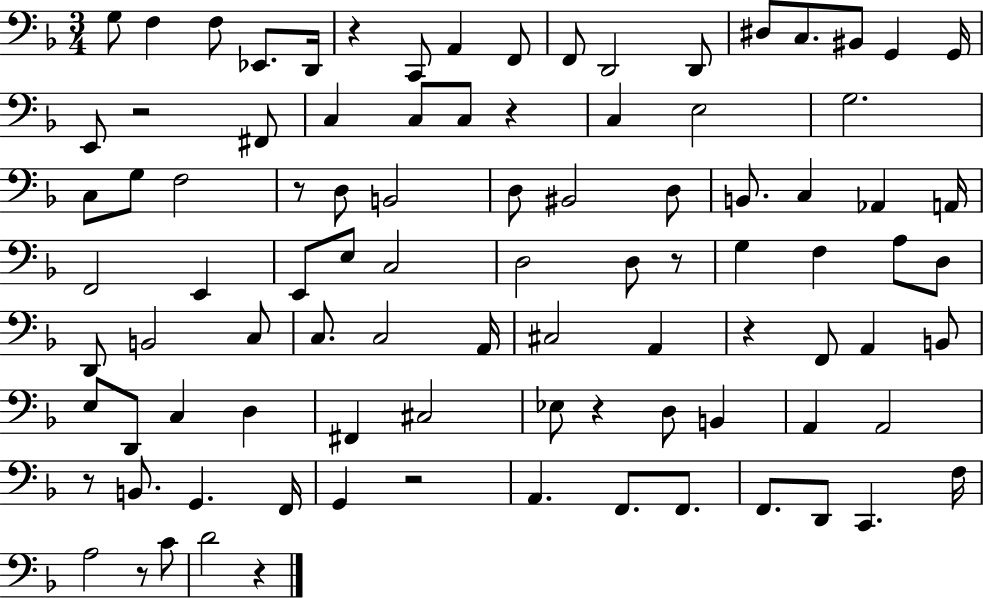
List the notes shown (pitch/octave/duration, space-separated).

G3/e F3/q F3/e Eb2/e. D2/s R/q C2/e A2/q F2/e F2/e D2/h D2/e D#3/e C3/e. B#2/e G2/q G2/s E2/e R/h F#2/e C3/q C3/e C3/e R/q C3/q E3/h G3/h. C3/e G3/e F3/h R/e D3/e B2/h D3/e B#2/h D3/e B2/e. C3/q Ab2/q A2/s F2/h E2/q E2/e E3/e C3/h D3/h D3/e R/e G3/q F3/q A3/e D3/e D2/e B2/h C3/e C3/e. C3/h A2/s C#3/h A2/q R/q F2/e A2/q B2/e E3/e D2/e C3/q D3/q F#2/q C#3/h Eb3/e R/q D3/e B2/q A2/q A2/h R/e B2/e. G2/q. F2/s G2/q R/h A2/q. F2/e. F2/e. F2/e. D2/e C2/q. F3/s A3/h R/e C4/e D4/h R/q